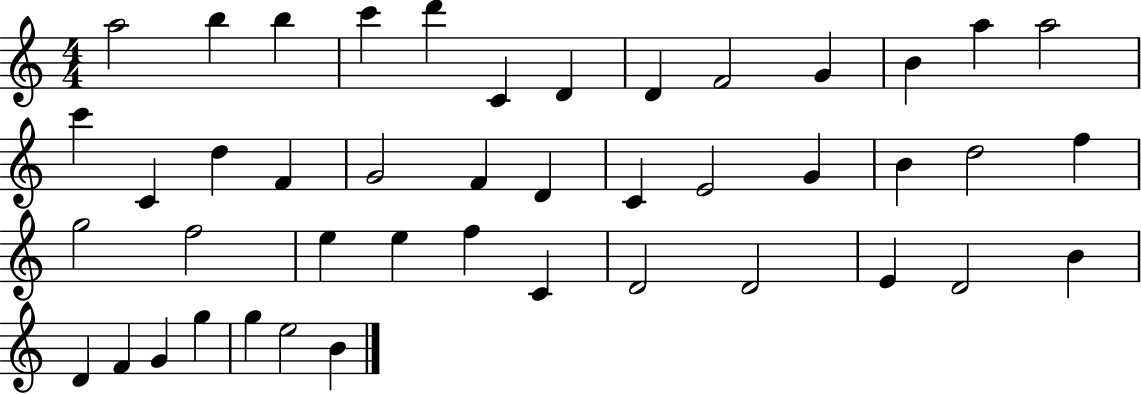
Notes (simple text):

A5/h B5/q B5/q C6/q D6/q C4/q D4/q D4/q F4/h G4/q B4/q A5/q A5/h C6/q C4/q D5/q F4/q G4/h F4/q D4/q C4/q E4/h G4/q B4/q D5/h F5/q G5/h F5/h E5/q E5/q F5/q C4/q D4/h D4/h E4/q D4/h B4/q D4/q F4/q G4/q G5/q G5/q E5/h B4/q